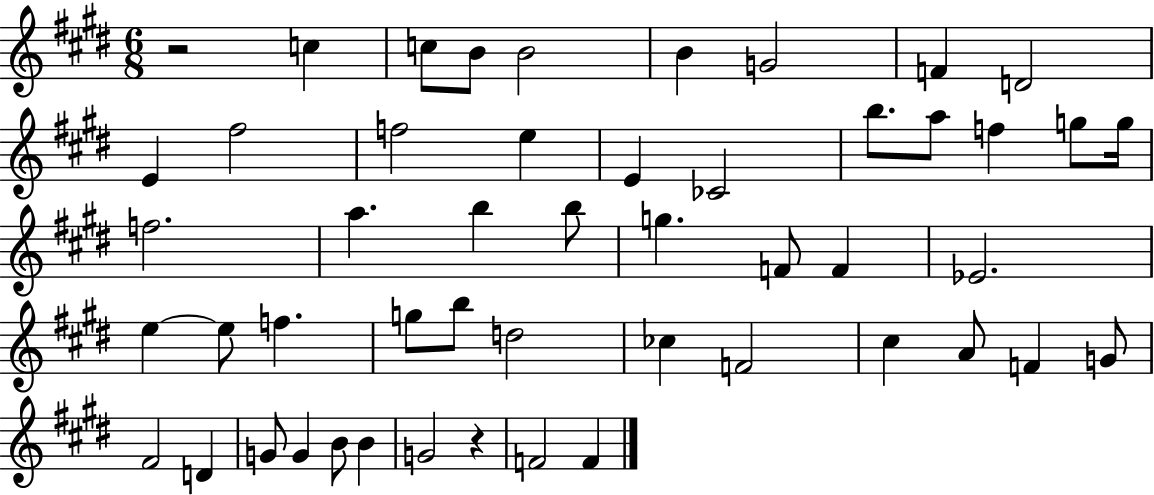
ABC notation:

X:1
T:
M:6/8
L:1/8
K:E
z4 =c2 | =c B B4 | B2 =G4 | =F2 =D4 |
E2 f4 | =f4 e2 | E2 _C4 | b3/2 a =f2 =g =g/2 |
=f6 | a3 b2 b | =g3 =F =F2 | _E6 |
e2- e =f3 | =g b =d4 | _c2 =F4 | c2 A =F2 =G |
F4 =D2 | =G =G2 B B2 | =G4 z2 | =F4 =F2 |]